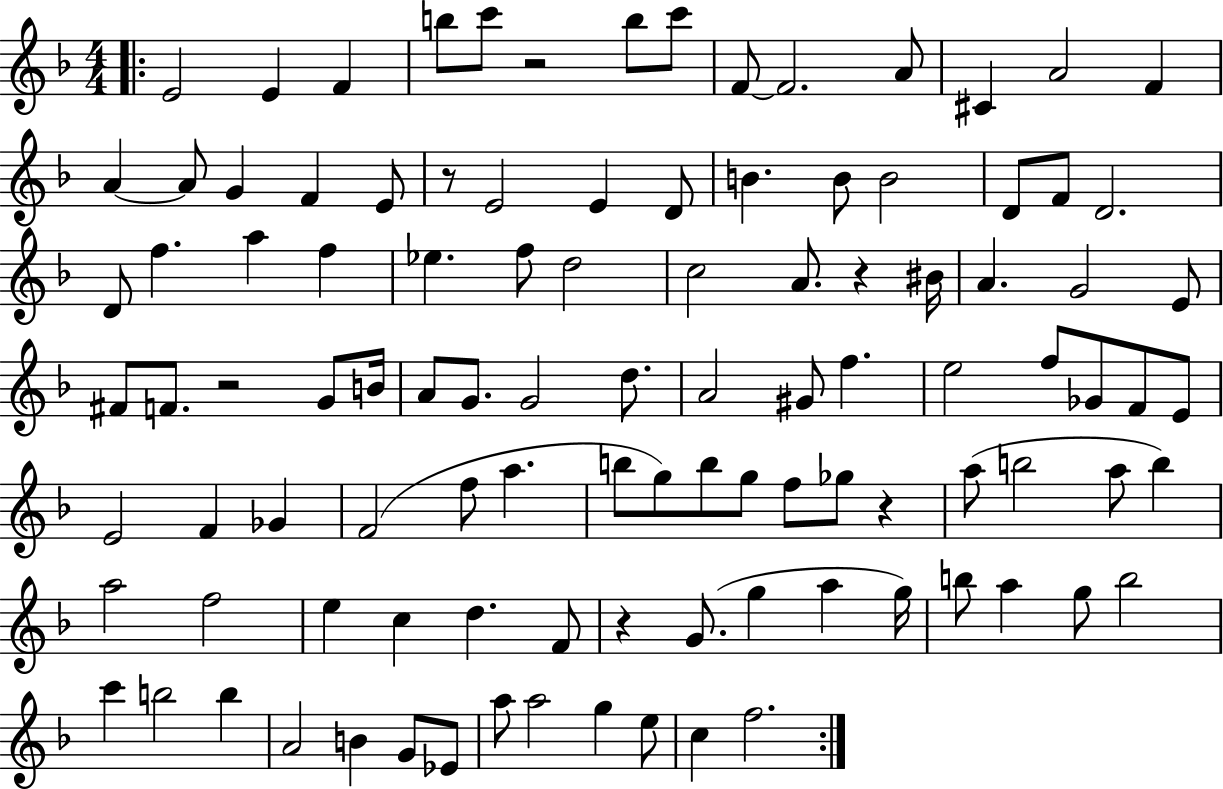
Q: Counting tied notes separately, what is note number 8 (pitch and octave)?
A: F4